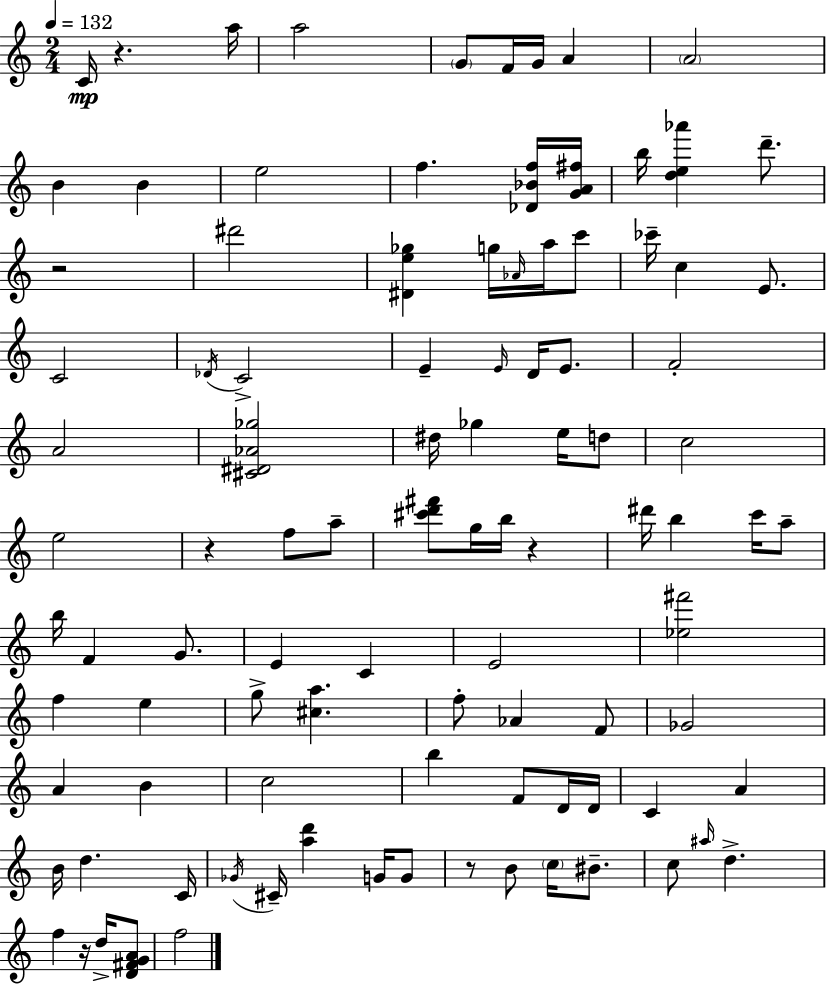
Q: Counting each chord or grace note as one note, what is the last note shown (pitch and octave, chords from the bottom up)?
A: F5